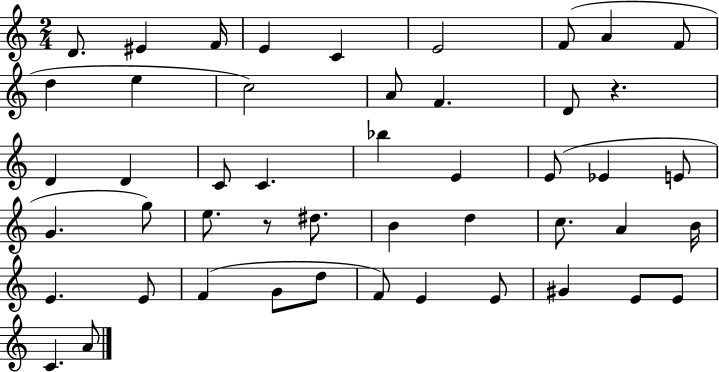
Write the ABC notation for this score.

X:1
T:
M:2/4
L:1/8
K:C
D3/2 ^E2 F/2 | E2 C2 | E4 | (F A2 F |
d2 e2 | c4) | A F3 | D z3 |
D2 D2 | C C3 | _b2 E2 | (E _E2 =E |
G3 g) | e3/2 z ^d3/2 | B2 d2 | c3/2 A2 B/2 |
E3 E | (F2 G d | F) E2 E | ^G2 E E |
C3 A |]